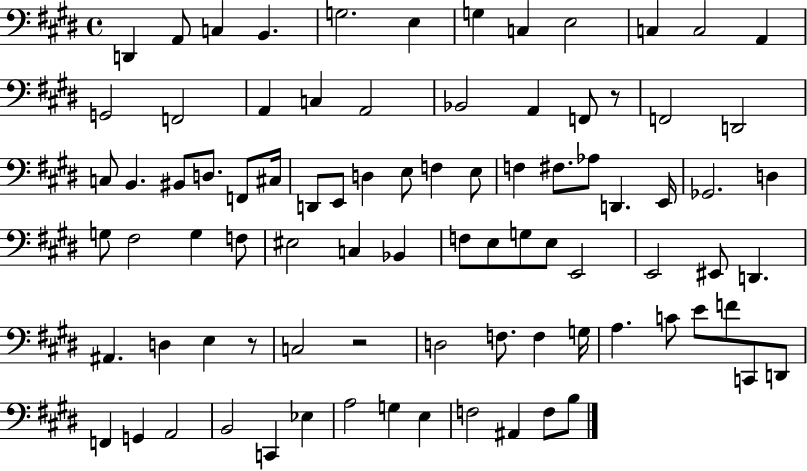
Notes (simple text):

D2/q A2/e C3/q B2/q. G3/h. E3/q G3/q C3/q E3/h C3/q C3/h A2/q G2/h F2/h A2/q C3/q A2/h Bb2/h A2/q F2/e R/e F2/h D2/h C3/e B2/q. B#2/e D3/e. F2/e C#3/s D2/e E2/e D3/q E3/e F3/q E3/e F3/q F#3/e. Ab3/e D2/q. E2/s Gb2/h. D3/q G3/e F#3/h G3/q F3/e E#3/h C3/q Bb2/q F3/e E3/e G3/e E3/e E2/h E2/h E#2/e D2/q. A#2/q. D3/q E3/q R/e C3/h R/h D3/h F3/e. F3/q G3/s A3/q. C4/e E4/e F4/e C2/e D2/e F2/q G2/q A2/h B2/h C2/q Eb3/q A3/h G3/q E3/q F3/h A#2/q F3/e B3/e